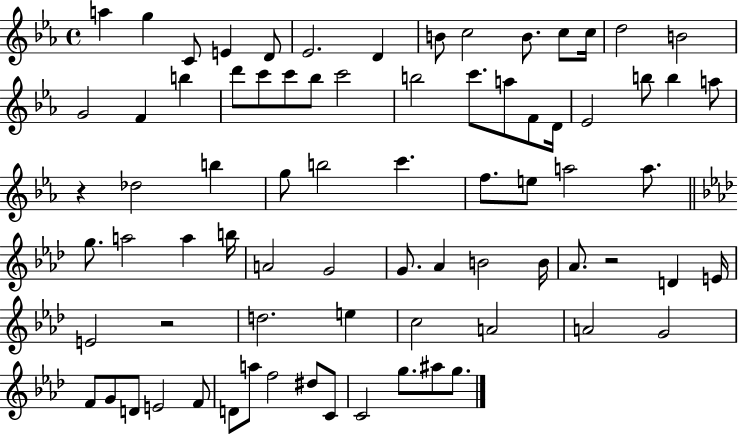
A5/q G5/q C4/e E4/q D4/e Eb4/h. D4/q B4/e C5/h B4/e. C5/e C5/s D5/h B4/h G4/h F4/q B5/q D6/e C6/e C6/e Bb5/e C6/h B5/h C6/e. A5/e F4/e D4/s Eb4/h B5/e B5/q A5/e R/q Db5/h B5/q G5/e B5/h C6/q. F5/e. E5/e A5/h A5/e. G5/e. A5/h A5/q B5/s A4/h G4/h G4/e. Ab4/q B4/h B4/s Ab4/e. R/h D4/q E4/s E4/h R/h D5/h. E5/q C5/h A4/h A4/h G4/h F4/e G4/e D4/e E4/h F4/e D4/e A5/e F5/h D#5/e C4/e C4/h G5/e. A#5/e G5/e.